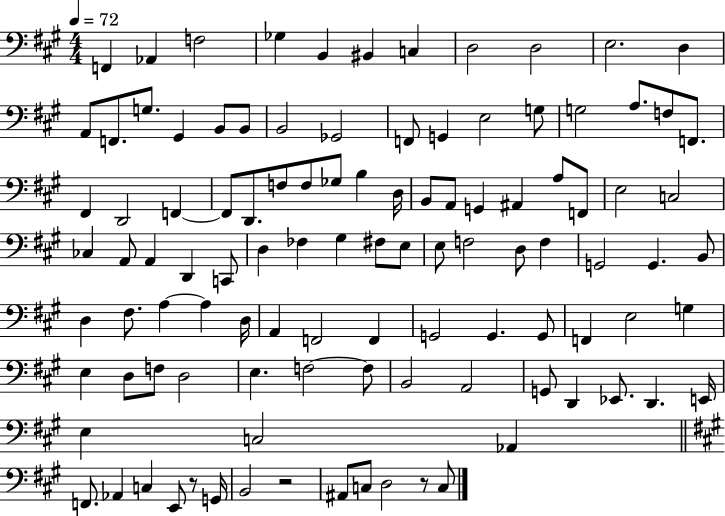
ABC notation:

X:1
T:
M:4/4
L:1/8
Q:1/4=72
K:A clef=bass
=F,,2 _A,,2 =F,4 | _G,2 B,,2 ^B,,2 =C,2 | D,4 D,4 | E,6 D,2 |
A,, =F,,3/2 =G,3/2 ^G,,2 B,, B,, | B,,4 _G,,4 | =F,, =G,,2 E,4 =G, | =G,4 A,3/2 =F, =F,,3/2 |
F,,2 D,,4 =F,,2- | =F,, D,,3/2 =F, =F, _G, B,2 D,/2 | B,, A,, =G,,2 ^A,,2 =A, =F,, | E,4 =C,4 |
_C,2 A,, A,,2 D,,2 =C,, | D,2 _F,2 G,2 ^F, E, | E, =F,4 D, =F,2 | =G,,4 =G,,3 B,, |
D,2 F,3/2 A,2- A,2 D,/2 | A,,2 =F,,4 =F,,2 | =G,,4 =G,,3 =G,, | =F,,2 E,4 =G,2 |
E,2 D, =F, D,4 | E,3 =F,4- =F, | B,,4 A,,4 | =G,, D,,2 _E,,3/2 D,,3 =E,,/2 |
E,2 =C,4 _A,,2 ||
K:A clef=bass
=F,,3/2 _A,,2 =C,2 E,, z =G,,/2 | B,,4 z4 | ^A,, =C, D,4 z =C, |]